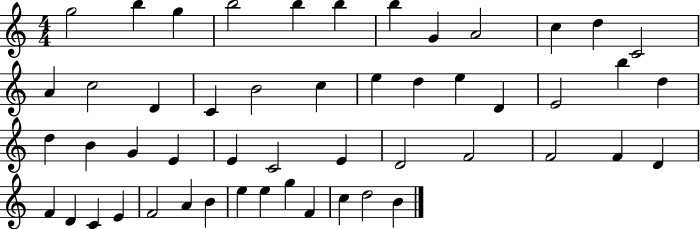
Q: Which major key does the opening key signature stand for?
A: C major